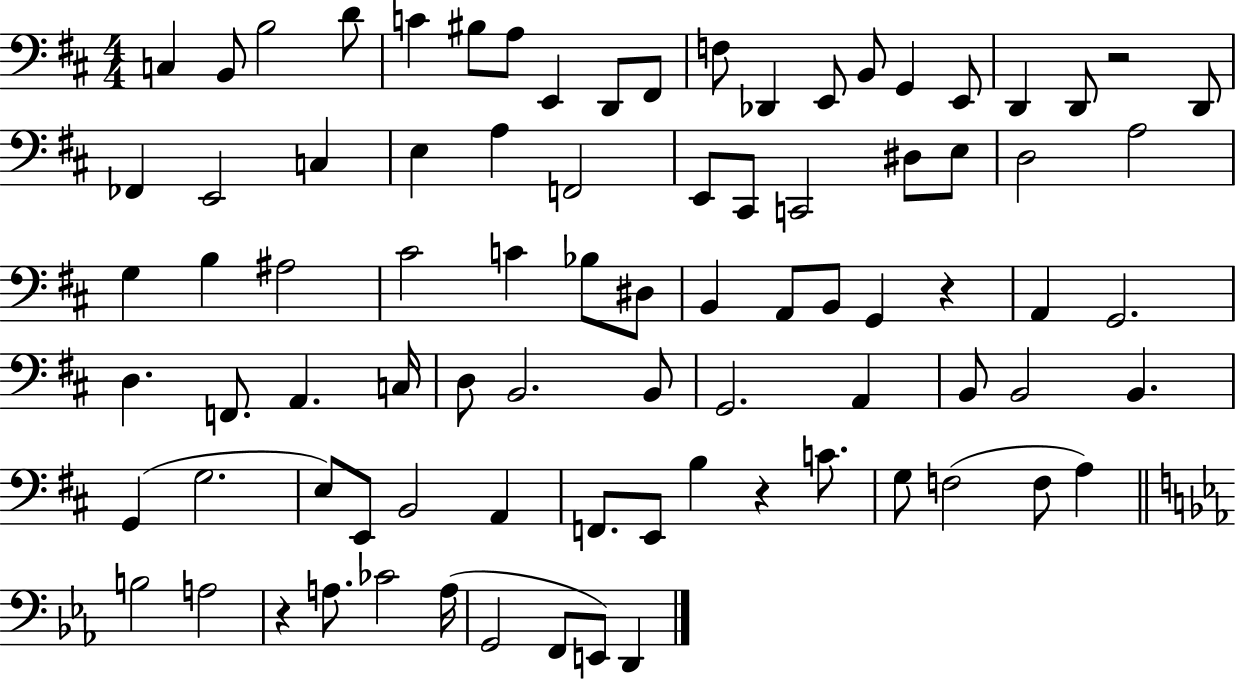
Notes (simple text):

C3/q B2/e B3/h D4/e C4/q B#3/e A3/e E2/q D2/e F#2/e F3/e Db2/q E2/e B2/e G2/q E2/e D2/q D2/e R/h D2/e Fb2/q E2/h C3/q E3/q A3/q F2/h E2/e C#2/e C2/h D#3/e E3/e D3/h A3/h G3/q B3/q A#3/h C#4/h C4/q Bb3/e D#3/e B2/q A2/e B2/e G2/q R/q A2/q G2/h. D3/q. F2/e. A2/q. C3/s D3/e B2/h. B2/e G2/h. A2/q B2/e B2/h B2/q. G2/q G3/h. E3/e E2/e B2/h A2/q F2/e. E2/e B3/q R/q C4/e. G3/e F3/h F3/e A3/q B3/h A3/h R/q A3/e. Cb4/h A3/s G2/h F2/e E2/e D2/q